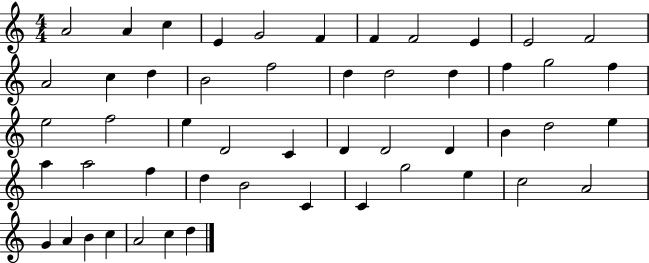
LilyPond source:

{
  \clef treble
  \numericTimeSignature
  \time 4/4
  \key c \major
  a'2 a'4 c''4 | e'4 g'2 f'4 | f'4 f'2 e'4 | e'2 f'2 | \break a'2 c''4 d''4 | b'2 f''2 | d''4 d''2 d''4 | f''4 g''2 f''4 | \break e''2 f''2 | e''4 d'2 c'4 | d'4 d'2 d'4 | b'4 d''2 e''4 | \break a''4 a''2 f''4 | d''4 b'2 c'4 | c'4 g''2 e''4 | c''2 a'2 | \break g'4 a'4 b'4 c''4 | a'2 c''4 d''4 | \bar "|."
}